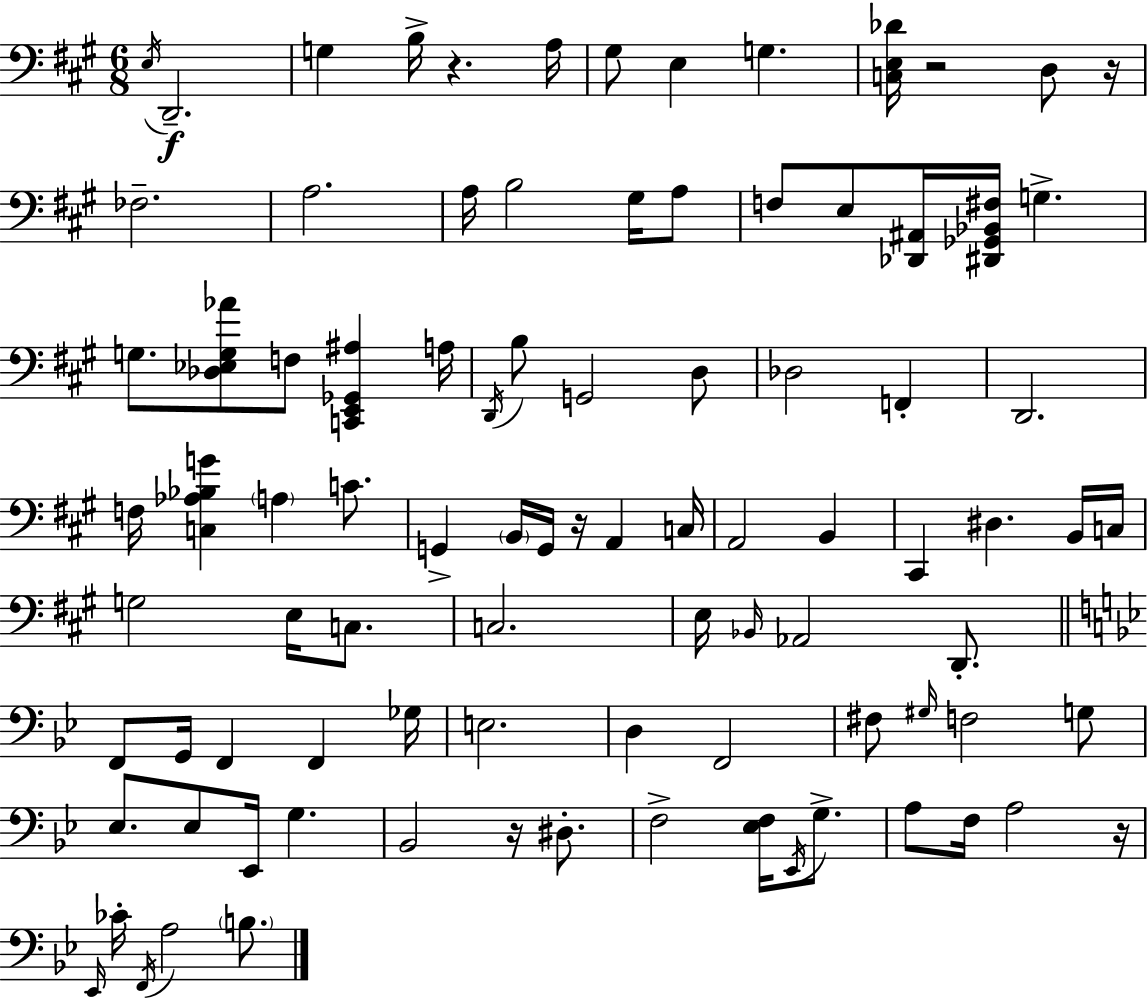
X:1
T:
M:6/8
L:1/8
K:A clef=bass
{/E,/2} !f!!tenuto!D,,6 | =G,2 !accent!B,/2 z3 A,/2 | G, E,2 =G,3 | [=C,E,_D]/2 z4 =D, z/2 |
!tenuto!_F,6 | A,6 | A,/2 B,4 G,/2 A, | =F, E, [_D,,^A,,]/2 [^D,,_G,,_B,,^F,]/2 !accent!=G,3 |
=G,3/2 [_D,_E,=G,_A] =F, [=C,,=E,,_G,,^A,]2 =A,/2 | {/D,,/2} B, =G,,4 D, | _D,4 .=F,,2 | D,,6 |
=F,/2 [=C,_A,_B,=G]2 =A,2 =C3/2 | !accent!=G,,2 B,,/2 =G,,/2 z/2 A,,2 =C,/2 | A,,4 B,,2 | C,,2 ^D,3 B,,/2 =C,/2 |
=G,4 E,/2 =C,3/2 | =C,6 | E,/2 {_B,,/2} _A,,4 .D,,3/2 ||
K:Bb clef=bass
F,, G,,/2 F,,2 F,,2 _G,/2 | =E,6 | D,2 F,,4 | ^F, {^G,/2} =F,4 =G, |
E,3/2 E, E,,/2 G,3 | B,,4 z/2 .^D,3/2 | !accent!F,4 [E,F,]/2 {/E,,/2} !accent!G,3/2 | A, F,/2 A,4 z/2 |
{E,,/2} ._C/2 {/F,,/2} A,4 =B,3/2 |]